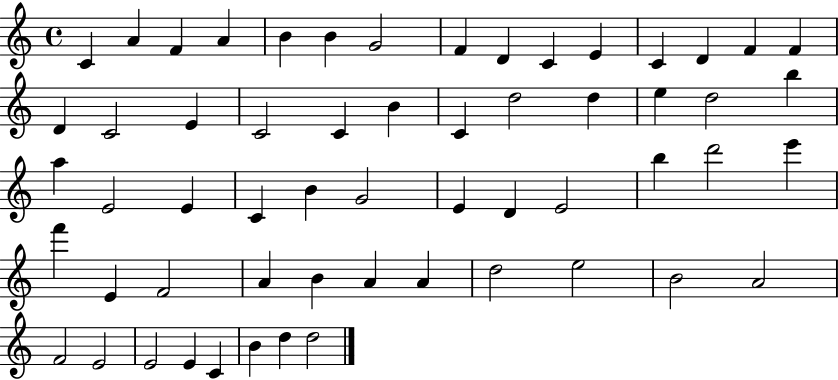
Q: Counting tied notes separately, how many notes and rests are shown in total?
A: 58